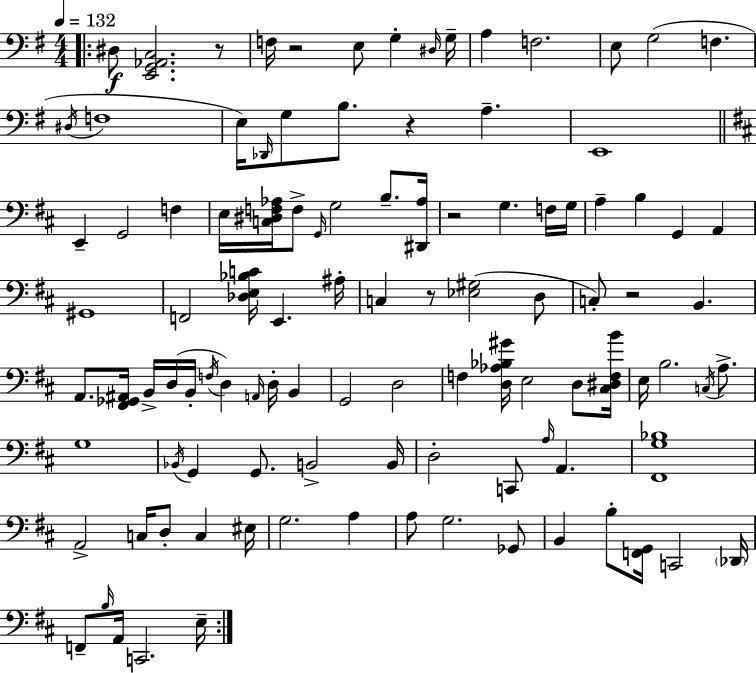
{
  \clef bass
  \numericTimeSignature
  \time 4/4
  \key e \minor
  \tempo 4 = 132
  \repeat volta 2 { \bar ".|:" dis8\f <e, g, aes, c>2. r8 | f16 r2 e8 g4-. \grace { dis16 } g16-- | a4 f2. | e8 g2( f4. | \break \acciaccatura { dis16 } f1 | e16) \grace { des,16 } g8 b8. r4 a4.-- | e,1 | \bar "||" \break \key d \major e,4-- g,2 f4 | e16 <c dis f aes>16 f8-> \grace { g,16 } g2 b8.-- <dis, aes>16 | r2 g4. f16 g16 | a4-- b4 g,4 a,4 | \break gis,1 | f,2 <des e bes c'>16 e,4. ais16-. | c4 r8 <ees gis>2( d8 | c8-.) r2 b,4. | \break a,8. <fis, ges, ais,>16 b,16-> d16( b,16-. \acciaccatura { f16 } d4) \grace { a,16 } d16-. b,4 | g,2 d2 | f4 <d aes bes gis'>16 e2 d8 <cis dis f b'>16 | e16 b2. \acciaccatura { c16 } a8.-> | \break g1 | \acciaccatura { bes,16 } g,4 g,8. b,2-> b,16 | d2-. c,8 \grace { a16 } a,4. | <fis, g bes>1 | \break a,2-> c16 d8-. c4 eis16 | g2. a4 | a8 g2. ges,8 | b,4 b8-. <f, g,>16 c,2 \parenthesize des,16 | \break f,8-- \grace { b16 } a,16 c,2. e16-- | }
}